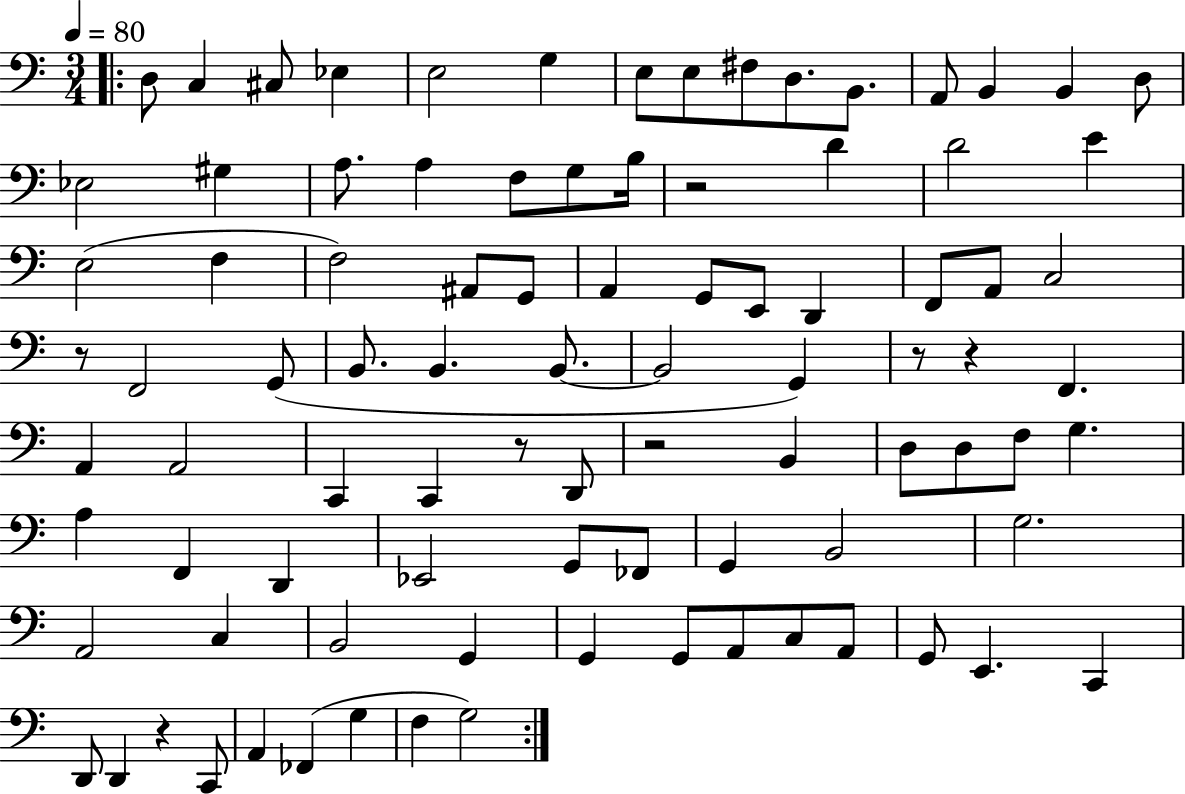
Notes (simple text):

D3/e C3/q C#3/e Eb3/q E3/h G3/q E3/e E3/e F#3/e D3/e. B2/e. A2/e B2/q B2/q D3/e Eb3/h G#3/q A3/e. A3/q F3/e G3/e B3/s R/h D4/q D4/h E4/q E3/h F3/q F3/h A#2/e G2/e A2/q G2/e E2/e D2/q F2/e A2/e C3/h R/e F2/h G2/e B2/e. B2/q. B2/e. B2/h G2/q R/e R/q F2/q. A2/q A2/h C2/q C2/q R/e D2/e R/h B2/q D3/e D3/e F3/e G3/q. A3/q F2/q D2/q Eb2/h G2/e Fb2/e G2/q B2/h G3/h. A2/h C3/q B2/h G2/q G2/q G2/e A2/e C3/e A2/e G2/e E2/q. C2/q D2/e D2/q R/q C2/e A2/q Fb2/q G3/q F3/q G3/h